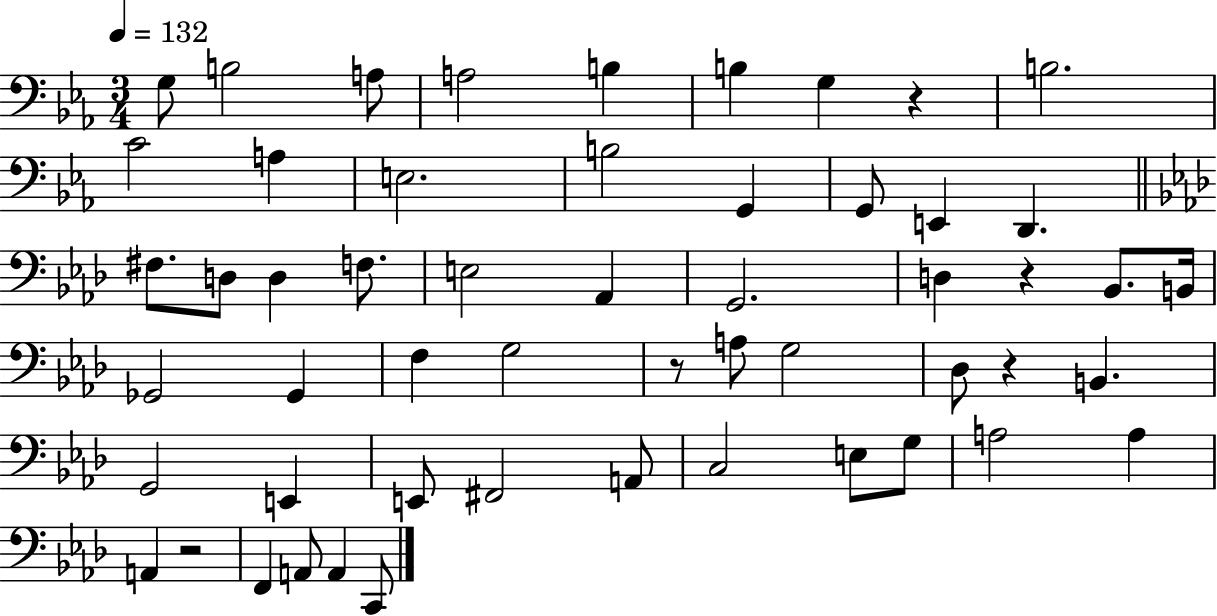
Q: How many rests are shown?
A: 5